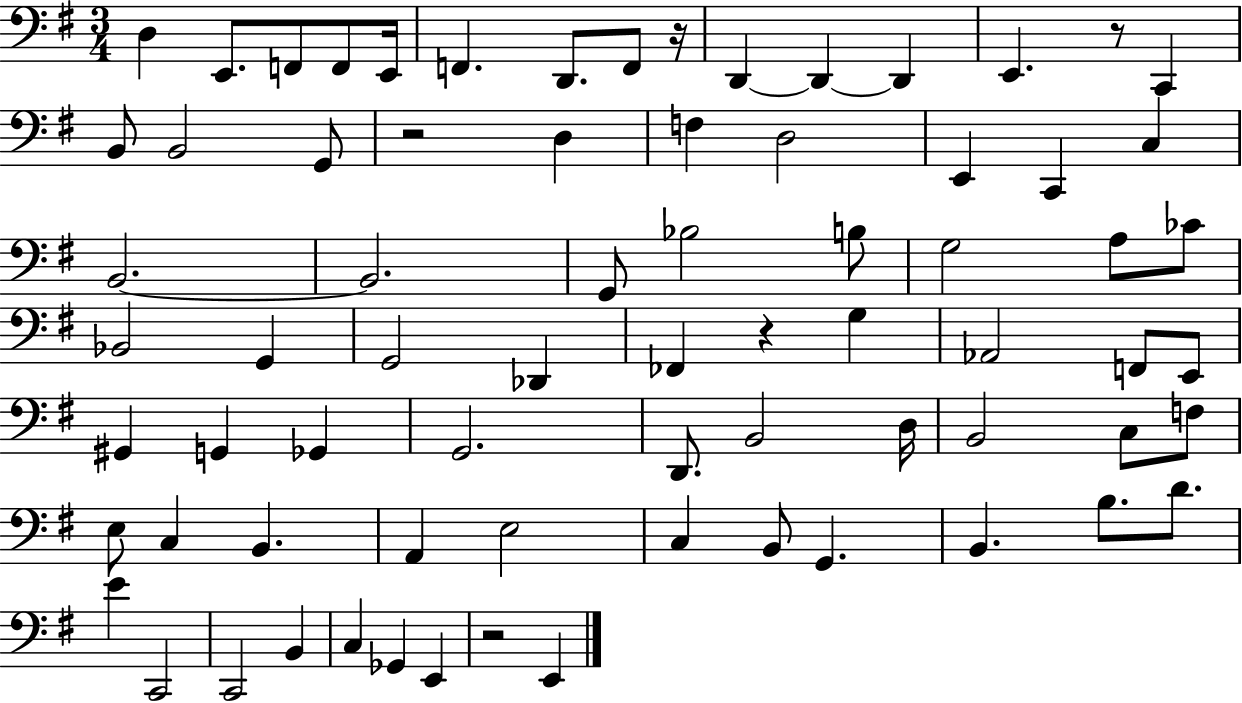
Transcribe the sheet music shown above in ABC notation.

X:1
T:
M:3/4
L:1/8
K:G clef=bass
D,2 E,,3/2 =F,, =F,, E,,/2 | =F,,3 D,,3/2 =F,, z/2 | D,,2- D,,2- D,,2 | E,,3 z C,,2 |
B,, B,,4 G,, | z4 D,2 | =F,2 D,4 | E,,2 C,,2 C,2 |
B,,6- | B,,6 | G,, _B,4 =B, | G,4 A, _C |
_B,,4 G,,2 | G,,4 _D,,2 | _F,,2 z2 G,2 | _A,,4 =F,, E,, |
^G,,2 =G,,2 _G,,2 | G,,6 | D,,3/2 B,,4 D,/2 | B,,4 C, =F, |
E, C,2 B,,3 | A,,2 E,4 | C,2 B,, G,,3 | B,,3 B,3/2 D3/2 |
E2 C,,4 | C,,4 B,,2 | C,2 _G,,2 E,,2 | z4 E,,2 |]